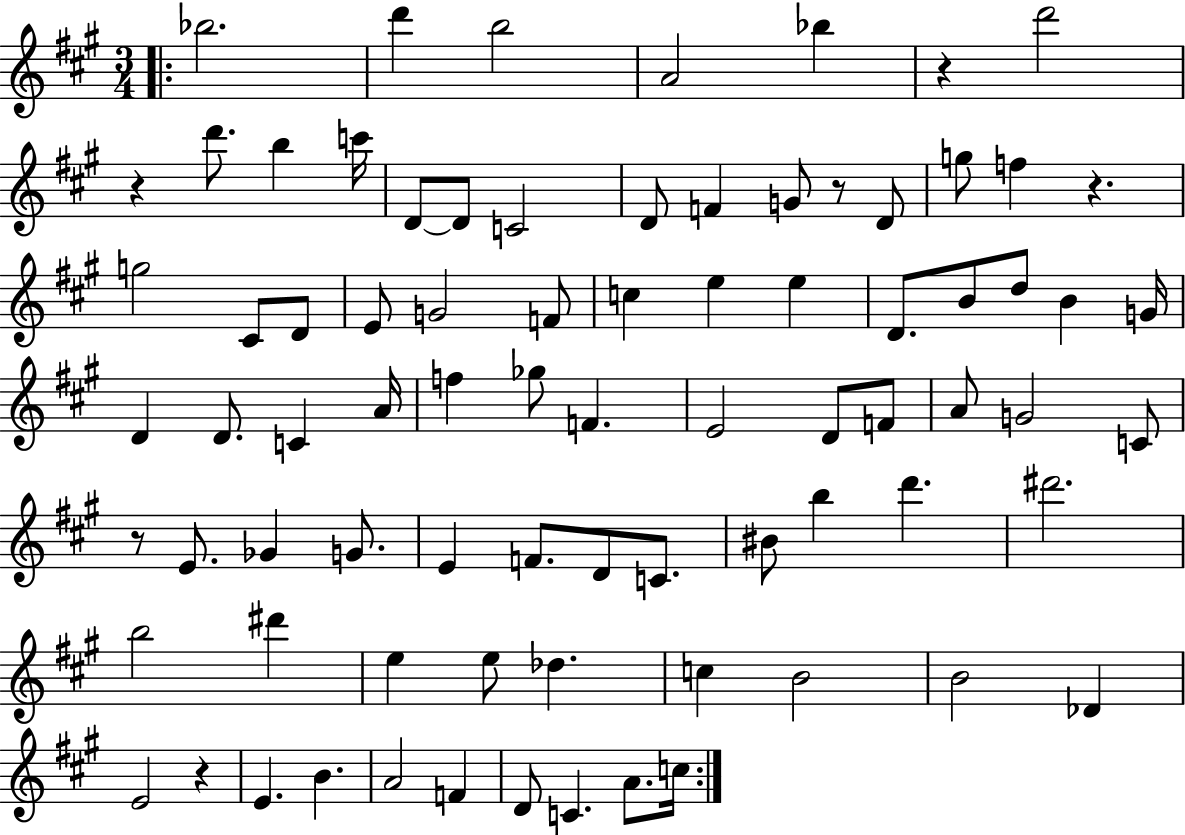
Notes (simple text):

Bb5/h. D6/q B5/h A4/h Bb5/q R/q D6/h R/q D6/e. B5/q C6/s D4/e D4/e C4/h D4/e F4/q G4/e R/e D4/e G5/e F5/q R/q. G5/h C#4/e D4/e E4/e G4/h F4/e C5/q E5/q E5/q D4/e. B4/e D5/e B4/q G4/s D4/q D4/e. C4/q A4/s F5/q Gb5/e F4/q. E4/h D4/e F4/e A4/e G4/h C4/e R/e E4/e. Gb4/q G4/e. E4/q F4/e. D4/e C4/e. B#4/e B5/q D6/q. D#6/h. B5/h D#6/q E5/q E5/e Db5/q. C5/q B4/h B4/h Db4/q E4/h R/q E4/q. B4/q. A4/h F4/q D4/e C4/q. A4/e. C5/s